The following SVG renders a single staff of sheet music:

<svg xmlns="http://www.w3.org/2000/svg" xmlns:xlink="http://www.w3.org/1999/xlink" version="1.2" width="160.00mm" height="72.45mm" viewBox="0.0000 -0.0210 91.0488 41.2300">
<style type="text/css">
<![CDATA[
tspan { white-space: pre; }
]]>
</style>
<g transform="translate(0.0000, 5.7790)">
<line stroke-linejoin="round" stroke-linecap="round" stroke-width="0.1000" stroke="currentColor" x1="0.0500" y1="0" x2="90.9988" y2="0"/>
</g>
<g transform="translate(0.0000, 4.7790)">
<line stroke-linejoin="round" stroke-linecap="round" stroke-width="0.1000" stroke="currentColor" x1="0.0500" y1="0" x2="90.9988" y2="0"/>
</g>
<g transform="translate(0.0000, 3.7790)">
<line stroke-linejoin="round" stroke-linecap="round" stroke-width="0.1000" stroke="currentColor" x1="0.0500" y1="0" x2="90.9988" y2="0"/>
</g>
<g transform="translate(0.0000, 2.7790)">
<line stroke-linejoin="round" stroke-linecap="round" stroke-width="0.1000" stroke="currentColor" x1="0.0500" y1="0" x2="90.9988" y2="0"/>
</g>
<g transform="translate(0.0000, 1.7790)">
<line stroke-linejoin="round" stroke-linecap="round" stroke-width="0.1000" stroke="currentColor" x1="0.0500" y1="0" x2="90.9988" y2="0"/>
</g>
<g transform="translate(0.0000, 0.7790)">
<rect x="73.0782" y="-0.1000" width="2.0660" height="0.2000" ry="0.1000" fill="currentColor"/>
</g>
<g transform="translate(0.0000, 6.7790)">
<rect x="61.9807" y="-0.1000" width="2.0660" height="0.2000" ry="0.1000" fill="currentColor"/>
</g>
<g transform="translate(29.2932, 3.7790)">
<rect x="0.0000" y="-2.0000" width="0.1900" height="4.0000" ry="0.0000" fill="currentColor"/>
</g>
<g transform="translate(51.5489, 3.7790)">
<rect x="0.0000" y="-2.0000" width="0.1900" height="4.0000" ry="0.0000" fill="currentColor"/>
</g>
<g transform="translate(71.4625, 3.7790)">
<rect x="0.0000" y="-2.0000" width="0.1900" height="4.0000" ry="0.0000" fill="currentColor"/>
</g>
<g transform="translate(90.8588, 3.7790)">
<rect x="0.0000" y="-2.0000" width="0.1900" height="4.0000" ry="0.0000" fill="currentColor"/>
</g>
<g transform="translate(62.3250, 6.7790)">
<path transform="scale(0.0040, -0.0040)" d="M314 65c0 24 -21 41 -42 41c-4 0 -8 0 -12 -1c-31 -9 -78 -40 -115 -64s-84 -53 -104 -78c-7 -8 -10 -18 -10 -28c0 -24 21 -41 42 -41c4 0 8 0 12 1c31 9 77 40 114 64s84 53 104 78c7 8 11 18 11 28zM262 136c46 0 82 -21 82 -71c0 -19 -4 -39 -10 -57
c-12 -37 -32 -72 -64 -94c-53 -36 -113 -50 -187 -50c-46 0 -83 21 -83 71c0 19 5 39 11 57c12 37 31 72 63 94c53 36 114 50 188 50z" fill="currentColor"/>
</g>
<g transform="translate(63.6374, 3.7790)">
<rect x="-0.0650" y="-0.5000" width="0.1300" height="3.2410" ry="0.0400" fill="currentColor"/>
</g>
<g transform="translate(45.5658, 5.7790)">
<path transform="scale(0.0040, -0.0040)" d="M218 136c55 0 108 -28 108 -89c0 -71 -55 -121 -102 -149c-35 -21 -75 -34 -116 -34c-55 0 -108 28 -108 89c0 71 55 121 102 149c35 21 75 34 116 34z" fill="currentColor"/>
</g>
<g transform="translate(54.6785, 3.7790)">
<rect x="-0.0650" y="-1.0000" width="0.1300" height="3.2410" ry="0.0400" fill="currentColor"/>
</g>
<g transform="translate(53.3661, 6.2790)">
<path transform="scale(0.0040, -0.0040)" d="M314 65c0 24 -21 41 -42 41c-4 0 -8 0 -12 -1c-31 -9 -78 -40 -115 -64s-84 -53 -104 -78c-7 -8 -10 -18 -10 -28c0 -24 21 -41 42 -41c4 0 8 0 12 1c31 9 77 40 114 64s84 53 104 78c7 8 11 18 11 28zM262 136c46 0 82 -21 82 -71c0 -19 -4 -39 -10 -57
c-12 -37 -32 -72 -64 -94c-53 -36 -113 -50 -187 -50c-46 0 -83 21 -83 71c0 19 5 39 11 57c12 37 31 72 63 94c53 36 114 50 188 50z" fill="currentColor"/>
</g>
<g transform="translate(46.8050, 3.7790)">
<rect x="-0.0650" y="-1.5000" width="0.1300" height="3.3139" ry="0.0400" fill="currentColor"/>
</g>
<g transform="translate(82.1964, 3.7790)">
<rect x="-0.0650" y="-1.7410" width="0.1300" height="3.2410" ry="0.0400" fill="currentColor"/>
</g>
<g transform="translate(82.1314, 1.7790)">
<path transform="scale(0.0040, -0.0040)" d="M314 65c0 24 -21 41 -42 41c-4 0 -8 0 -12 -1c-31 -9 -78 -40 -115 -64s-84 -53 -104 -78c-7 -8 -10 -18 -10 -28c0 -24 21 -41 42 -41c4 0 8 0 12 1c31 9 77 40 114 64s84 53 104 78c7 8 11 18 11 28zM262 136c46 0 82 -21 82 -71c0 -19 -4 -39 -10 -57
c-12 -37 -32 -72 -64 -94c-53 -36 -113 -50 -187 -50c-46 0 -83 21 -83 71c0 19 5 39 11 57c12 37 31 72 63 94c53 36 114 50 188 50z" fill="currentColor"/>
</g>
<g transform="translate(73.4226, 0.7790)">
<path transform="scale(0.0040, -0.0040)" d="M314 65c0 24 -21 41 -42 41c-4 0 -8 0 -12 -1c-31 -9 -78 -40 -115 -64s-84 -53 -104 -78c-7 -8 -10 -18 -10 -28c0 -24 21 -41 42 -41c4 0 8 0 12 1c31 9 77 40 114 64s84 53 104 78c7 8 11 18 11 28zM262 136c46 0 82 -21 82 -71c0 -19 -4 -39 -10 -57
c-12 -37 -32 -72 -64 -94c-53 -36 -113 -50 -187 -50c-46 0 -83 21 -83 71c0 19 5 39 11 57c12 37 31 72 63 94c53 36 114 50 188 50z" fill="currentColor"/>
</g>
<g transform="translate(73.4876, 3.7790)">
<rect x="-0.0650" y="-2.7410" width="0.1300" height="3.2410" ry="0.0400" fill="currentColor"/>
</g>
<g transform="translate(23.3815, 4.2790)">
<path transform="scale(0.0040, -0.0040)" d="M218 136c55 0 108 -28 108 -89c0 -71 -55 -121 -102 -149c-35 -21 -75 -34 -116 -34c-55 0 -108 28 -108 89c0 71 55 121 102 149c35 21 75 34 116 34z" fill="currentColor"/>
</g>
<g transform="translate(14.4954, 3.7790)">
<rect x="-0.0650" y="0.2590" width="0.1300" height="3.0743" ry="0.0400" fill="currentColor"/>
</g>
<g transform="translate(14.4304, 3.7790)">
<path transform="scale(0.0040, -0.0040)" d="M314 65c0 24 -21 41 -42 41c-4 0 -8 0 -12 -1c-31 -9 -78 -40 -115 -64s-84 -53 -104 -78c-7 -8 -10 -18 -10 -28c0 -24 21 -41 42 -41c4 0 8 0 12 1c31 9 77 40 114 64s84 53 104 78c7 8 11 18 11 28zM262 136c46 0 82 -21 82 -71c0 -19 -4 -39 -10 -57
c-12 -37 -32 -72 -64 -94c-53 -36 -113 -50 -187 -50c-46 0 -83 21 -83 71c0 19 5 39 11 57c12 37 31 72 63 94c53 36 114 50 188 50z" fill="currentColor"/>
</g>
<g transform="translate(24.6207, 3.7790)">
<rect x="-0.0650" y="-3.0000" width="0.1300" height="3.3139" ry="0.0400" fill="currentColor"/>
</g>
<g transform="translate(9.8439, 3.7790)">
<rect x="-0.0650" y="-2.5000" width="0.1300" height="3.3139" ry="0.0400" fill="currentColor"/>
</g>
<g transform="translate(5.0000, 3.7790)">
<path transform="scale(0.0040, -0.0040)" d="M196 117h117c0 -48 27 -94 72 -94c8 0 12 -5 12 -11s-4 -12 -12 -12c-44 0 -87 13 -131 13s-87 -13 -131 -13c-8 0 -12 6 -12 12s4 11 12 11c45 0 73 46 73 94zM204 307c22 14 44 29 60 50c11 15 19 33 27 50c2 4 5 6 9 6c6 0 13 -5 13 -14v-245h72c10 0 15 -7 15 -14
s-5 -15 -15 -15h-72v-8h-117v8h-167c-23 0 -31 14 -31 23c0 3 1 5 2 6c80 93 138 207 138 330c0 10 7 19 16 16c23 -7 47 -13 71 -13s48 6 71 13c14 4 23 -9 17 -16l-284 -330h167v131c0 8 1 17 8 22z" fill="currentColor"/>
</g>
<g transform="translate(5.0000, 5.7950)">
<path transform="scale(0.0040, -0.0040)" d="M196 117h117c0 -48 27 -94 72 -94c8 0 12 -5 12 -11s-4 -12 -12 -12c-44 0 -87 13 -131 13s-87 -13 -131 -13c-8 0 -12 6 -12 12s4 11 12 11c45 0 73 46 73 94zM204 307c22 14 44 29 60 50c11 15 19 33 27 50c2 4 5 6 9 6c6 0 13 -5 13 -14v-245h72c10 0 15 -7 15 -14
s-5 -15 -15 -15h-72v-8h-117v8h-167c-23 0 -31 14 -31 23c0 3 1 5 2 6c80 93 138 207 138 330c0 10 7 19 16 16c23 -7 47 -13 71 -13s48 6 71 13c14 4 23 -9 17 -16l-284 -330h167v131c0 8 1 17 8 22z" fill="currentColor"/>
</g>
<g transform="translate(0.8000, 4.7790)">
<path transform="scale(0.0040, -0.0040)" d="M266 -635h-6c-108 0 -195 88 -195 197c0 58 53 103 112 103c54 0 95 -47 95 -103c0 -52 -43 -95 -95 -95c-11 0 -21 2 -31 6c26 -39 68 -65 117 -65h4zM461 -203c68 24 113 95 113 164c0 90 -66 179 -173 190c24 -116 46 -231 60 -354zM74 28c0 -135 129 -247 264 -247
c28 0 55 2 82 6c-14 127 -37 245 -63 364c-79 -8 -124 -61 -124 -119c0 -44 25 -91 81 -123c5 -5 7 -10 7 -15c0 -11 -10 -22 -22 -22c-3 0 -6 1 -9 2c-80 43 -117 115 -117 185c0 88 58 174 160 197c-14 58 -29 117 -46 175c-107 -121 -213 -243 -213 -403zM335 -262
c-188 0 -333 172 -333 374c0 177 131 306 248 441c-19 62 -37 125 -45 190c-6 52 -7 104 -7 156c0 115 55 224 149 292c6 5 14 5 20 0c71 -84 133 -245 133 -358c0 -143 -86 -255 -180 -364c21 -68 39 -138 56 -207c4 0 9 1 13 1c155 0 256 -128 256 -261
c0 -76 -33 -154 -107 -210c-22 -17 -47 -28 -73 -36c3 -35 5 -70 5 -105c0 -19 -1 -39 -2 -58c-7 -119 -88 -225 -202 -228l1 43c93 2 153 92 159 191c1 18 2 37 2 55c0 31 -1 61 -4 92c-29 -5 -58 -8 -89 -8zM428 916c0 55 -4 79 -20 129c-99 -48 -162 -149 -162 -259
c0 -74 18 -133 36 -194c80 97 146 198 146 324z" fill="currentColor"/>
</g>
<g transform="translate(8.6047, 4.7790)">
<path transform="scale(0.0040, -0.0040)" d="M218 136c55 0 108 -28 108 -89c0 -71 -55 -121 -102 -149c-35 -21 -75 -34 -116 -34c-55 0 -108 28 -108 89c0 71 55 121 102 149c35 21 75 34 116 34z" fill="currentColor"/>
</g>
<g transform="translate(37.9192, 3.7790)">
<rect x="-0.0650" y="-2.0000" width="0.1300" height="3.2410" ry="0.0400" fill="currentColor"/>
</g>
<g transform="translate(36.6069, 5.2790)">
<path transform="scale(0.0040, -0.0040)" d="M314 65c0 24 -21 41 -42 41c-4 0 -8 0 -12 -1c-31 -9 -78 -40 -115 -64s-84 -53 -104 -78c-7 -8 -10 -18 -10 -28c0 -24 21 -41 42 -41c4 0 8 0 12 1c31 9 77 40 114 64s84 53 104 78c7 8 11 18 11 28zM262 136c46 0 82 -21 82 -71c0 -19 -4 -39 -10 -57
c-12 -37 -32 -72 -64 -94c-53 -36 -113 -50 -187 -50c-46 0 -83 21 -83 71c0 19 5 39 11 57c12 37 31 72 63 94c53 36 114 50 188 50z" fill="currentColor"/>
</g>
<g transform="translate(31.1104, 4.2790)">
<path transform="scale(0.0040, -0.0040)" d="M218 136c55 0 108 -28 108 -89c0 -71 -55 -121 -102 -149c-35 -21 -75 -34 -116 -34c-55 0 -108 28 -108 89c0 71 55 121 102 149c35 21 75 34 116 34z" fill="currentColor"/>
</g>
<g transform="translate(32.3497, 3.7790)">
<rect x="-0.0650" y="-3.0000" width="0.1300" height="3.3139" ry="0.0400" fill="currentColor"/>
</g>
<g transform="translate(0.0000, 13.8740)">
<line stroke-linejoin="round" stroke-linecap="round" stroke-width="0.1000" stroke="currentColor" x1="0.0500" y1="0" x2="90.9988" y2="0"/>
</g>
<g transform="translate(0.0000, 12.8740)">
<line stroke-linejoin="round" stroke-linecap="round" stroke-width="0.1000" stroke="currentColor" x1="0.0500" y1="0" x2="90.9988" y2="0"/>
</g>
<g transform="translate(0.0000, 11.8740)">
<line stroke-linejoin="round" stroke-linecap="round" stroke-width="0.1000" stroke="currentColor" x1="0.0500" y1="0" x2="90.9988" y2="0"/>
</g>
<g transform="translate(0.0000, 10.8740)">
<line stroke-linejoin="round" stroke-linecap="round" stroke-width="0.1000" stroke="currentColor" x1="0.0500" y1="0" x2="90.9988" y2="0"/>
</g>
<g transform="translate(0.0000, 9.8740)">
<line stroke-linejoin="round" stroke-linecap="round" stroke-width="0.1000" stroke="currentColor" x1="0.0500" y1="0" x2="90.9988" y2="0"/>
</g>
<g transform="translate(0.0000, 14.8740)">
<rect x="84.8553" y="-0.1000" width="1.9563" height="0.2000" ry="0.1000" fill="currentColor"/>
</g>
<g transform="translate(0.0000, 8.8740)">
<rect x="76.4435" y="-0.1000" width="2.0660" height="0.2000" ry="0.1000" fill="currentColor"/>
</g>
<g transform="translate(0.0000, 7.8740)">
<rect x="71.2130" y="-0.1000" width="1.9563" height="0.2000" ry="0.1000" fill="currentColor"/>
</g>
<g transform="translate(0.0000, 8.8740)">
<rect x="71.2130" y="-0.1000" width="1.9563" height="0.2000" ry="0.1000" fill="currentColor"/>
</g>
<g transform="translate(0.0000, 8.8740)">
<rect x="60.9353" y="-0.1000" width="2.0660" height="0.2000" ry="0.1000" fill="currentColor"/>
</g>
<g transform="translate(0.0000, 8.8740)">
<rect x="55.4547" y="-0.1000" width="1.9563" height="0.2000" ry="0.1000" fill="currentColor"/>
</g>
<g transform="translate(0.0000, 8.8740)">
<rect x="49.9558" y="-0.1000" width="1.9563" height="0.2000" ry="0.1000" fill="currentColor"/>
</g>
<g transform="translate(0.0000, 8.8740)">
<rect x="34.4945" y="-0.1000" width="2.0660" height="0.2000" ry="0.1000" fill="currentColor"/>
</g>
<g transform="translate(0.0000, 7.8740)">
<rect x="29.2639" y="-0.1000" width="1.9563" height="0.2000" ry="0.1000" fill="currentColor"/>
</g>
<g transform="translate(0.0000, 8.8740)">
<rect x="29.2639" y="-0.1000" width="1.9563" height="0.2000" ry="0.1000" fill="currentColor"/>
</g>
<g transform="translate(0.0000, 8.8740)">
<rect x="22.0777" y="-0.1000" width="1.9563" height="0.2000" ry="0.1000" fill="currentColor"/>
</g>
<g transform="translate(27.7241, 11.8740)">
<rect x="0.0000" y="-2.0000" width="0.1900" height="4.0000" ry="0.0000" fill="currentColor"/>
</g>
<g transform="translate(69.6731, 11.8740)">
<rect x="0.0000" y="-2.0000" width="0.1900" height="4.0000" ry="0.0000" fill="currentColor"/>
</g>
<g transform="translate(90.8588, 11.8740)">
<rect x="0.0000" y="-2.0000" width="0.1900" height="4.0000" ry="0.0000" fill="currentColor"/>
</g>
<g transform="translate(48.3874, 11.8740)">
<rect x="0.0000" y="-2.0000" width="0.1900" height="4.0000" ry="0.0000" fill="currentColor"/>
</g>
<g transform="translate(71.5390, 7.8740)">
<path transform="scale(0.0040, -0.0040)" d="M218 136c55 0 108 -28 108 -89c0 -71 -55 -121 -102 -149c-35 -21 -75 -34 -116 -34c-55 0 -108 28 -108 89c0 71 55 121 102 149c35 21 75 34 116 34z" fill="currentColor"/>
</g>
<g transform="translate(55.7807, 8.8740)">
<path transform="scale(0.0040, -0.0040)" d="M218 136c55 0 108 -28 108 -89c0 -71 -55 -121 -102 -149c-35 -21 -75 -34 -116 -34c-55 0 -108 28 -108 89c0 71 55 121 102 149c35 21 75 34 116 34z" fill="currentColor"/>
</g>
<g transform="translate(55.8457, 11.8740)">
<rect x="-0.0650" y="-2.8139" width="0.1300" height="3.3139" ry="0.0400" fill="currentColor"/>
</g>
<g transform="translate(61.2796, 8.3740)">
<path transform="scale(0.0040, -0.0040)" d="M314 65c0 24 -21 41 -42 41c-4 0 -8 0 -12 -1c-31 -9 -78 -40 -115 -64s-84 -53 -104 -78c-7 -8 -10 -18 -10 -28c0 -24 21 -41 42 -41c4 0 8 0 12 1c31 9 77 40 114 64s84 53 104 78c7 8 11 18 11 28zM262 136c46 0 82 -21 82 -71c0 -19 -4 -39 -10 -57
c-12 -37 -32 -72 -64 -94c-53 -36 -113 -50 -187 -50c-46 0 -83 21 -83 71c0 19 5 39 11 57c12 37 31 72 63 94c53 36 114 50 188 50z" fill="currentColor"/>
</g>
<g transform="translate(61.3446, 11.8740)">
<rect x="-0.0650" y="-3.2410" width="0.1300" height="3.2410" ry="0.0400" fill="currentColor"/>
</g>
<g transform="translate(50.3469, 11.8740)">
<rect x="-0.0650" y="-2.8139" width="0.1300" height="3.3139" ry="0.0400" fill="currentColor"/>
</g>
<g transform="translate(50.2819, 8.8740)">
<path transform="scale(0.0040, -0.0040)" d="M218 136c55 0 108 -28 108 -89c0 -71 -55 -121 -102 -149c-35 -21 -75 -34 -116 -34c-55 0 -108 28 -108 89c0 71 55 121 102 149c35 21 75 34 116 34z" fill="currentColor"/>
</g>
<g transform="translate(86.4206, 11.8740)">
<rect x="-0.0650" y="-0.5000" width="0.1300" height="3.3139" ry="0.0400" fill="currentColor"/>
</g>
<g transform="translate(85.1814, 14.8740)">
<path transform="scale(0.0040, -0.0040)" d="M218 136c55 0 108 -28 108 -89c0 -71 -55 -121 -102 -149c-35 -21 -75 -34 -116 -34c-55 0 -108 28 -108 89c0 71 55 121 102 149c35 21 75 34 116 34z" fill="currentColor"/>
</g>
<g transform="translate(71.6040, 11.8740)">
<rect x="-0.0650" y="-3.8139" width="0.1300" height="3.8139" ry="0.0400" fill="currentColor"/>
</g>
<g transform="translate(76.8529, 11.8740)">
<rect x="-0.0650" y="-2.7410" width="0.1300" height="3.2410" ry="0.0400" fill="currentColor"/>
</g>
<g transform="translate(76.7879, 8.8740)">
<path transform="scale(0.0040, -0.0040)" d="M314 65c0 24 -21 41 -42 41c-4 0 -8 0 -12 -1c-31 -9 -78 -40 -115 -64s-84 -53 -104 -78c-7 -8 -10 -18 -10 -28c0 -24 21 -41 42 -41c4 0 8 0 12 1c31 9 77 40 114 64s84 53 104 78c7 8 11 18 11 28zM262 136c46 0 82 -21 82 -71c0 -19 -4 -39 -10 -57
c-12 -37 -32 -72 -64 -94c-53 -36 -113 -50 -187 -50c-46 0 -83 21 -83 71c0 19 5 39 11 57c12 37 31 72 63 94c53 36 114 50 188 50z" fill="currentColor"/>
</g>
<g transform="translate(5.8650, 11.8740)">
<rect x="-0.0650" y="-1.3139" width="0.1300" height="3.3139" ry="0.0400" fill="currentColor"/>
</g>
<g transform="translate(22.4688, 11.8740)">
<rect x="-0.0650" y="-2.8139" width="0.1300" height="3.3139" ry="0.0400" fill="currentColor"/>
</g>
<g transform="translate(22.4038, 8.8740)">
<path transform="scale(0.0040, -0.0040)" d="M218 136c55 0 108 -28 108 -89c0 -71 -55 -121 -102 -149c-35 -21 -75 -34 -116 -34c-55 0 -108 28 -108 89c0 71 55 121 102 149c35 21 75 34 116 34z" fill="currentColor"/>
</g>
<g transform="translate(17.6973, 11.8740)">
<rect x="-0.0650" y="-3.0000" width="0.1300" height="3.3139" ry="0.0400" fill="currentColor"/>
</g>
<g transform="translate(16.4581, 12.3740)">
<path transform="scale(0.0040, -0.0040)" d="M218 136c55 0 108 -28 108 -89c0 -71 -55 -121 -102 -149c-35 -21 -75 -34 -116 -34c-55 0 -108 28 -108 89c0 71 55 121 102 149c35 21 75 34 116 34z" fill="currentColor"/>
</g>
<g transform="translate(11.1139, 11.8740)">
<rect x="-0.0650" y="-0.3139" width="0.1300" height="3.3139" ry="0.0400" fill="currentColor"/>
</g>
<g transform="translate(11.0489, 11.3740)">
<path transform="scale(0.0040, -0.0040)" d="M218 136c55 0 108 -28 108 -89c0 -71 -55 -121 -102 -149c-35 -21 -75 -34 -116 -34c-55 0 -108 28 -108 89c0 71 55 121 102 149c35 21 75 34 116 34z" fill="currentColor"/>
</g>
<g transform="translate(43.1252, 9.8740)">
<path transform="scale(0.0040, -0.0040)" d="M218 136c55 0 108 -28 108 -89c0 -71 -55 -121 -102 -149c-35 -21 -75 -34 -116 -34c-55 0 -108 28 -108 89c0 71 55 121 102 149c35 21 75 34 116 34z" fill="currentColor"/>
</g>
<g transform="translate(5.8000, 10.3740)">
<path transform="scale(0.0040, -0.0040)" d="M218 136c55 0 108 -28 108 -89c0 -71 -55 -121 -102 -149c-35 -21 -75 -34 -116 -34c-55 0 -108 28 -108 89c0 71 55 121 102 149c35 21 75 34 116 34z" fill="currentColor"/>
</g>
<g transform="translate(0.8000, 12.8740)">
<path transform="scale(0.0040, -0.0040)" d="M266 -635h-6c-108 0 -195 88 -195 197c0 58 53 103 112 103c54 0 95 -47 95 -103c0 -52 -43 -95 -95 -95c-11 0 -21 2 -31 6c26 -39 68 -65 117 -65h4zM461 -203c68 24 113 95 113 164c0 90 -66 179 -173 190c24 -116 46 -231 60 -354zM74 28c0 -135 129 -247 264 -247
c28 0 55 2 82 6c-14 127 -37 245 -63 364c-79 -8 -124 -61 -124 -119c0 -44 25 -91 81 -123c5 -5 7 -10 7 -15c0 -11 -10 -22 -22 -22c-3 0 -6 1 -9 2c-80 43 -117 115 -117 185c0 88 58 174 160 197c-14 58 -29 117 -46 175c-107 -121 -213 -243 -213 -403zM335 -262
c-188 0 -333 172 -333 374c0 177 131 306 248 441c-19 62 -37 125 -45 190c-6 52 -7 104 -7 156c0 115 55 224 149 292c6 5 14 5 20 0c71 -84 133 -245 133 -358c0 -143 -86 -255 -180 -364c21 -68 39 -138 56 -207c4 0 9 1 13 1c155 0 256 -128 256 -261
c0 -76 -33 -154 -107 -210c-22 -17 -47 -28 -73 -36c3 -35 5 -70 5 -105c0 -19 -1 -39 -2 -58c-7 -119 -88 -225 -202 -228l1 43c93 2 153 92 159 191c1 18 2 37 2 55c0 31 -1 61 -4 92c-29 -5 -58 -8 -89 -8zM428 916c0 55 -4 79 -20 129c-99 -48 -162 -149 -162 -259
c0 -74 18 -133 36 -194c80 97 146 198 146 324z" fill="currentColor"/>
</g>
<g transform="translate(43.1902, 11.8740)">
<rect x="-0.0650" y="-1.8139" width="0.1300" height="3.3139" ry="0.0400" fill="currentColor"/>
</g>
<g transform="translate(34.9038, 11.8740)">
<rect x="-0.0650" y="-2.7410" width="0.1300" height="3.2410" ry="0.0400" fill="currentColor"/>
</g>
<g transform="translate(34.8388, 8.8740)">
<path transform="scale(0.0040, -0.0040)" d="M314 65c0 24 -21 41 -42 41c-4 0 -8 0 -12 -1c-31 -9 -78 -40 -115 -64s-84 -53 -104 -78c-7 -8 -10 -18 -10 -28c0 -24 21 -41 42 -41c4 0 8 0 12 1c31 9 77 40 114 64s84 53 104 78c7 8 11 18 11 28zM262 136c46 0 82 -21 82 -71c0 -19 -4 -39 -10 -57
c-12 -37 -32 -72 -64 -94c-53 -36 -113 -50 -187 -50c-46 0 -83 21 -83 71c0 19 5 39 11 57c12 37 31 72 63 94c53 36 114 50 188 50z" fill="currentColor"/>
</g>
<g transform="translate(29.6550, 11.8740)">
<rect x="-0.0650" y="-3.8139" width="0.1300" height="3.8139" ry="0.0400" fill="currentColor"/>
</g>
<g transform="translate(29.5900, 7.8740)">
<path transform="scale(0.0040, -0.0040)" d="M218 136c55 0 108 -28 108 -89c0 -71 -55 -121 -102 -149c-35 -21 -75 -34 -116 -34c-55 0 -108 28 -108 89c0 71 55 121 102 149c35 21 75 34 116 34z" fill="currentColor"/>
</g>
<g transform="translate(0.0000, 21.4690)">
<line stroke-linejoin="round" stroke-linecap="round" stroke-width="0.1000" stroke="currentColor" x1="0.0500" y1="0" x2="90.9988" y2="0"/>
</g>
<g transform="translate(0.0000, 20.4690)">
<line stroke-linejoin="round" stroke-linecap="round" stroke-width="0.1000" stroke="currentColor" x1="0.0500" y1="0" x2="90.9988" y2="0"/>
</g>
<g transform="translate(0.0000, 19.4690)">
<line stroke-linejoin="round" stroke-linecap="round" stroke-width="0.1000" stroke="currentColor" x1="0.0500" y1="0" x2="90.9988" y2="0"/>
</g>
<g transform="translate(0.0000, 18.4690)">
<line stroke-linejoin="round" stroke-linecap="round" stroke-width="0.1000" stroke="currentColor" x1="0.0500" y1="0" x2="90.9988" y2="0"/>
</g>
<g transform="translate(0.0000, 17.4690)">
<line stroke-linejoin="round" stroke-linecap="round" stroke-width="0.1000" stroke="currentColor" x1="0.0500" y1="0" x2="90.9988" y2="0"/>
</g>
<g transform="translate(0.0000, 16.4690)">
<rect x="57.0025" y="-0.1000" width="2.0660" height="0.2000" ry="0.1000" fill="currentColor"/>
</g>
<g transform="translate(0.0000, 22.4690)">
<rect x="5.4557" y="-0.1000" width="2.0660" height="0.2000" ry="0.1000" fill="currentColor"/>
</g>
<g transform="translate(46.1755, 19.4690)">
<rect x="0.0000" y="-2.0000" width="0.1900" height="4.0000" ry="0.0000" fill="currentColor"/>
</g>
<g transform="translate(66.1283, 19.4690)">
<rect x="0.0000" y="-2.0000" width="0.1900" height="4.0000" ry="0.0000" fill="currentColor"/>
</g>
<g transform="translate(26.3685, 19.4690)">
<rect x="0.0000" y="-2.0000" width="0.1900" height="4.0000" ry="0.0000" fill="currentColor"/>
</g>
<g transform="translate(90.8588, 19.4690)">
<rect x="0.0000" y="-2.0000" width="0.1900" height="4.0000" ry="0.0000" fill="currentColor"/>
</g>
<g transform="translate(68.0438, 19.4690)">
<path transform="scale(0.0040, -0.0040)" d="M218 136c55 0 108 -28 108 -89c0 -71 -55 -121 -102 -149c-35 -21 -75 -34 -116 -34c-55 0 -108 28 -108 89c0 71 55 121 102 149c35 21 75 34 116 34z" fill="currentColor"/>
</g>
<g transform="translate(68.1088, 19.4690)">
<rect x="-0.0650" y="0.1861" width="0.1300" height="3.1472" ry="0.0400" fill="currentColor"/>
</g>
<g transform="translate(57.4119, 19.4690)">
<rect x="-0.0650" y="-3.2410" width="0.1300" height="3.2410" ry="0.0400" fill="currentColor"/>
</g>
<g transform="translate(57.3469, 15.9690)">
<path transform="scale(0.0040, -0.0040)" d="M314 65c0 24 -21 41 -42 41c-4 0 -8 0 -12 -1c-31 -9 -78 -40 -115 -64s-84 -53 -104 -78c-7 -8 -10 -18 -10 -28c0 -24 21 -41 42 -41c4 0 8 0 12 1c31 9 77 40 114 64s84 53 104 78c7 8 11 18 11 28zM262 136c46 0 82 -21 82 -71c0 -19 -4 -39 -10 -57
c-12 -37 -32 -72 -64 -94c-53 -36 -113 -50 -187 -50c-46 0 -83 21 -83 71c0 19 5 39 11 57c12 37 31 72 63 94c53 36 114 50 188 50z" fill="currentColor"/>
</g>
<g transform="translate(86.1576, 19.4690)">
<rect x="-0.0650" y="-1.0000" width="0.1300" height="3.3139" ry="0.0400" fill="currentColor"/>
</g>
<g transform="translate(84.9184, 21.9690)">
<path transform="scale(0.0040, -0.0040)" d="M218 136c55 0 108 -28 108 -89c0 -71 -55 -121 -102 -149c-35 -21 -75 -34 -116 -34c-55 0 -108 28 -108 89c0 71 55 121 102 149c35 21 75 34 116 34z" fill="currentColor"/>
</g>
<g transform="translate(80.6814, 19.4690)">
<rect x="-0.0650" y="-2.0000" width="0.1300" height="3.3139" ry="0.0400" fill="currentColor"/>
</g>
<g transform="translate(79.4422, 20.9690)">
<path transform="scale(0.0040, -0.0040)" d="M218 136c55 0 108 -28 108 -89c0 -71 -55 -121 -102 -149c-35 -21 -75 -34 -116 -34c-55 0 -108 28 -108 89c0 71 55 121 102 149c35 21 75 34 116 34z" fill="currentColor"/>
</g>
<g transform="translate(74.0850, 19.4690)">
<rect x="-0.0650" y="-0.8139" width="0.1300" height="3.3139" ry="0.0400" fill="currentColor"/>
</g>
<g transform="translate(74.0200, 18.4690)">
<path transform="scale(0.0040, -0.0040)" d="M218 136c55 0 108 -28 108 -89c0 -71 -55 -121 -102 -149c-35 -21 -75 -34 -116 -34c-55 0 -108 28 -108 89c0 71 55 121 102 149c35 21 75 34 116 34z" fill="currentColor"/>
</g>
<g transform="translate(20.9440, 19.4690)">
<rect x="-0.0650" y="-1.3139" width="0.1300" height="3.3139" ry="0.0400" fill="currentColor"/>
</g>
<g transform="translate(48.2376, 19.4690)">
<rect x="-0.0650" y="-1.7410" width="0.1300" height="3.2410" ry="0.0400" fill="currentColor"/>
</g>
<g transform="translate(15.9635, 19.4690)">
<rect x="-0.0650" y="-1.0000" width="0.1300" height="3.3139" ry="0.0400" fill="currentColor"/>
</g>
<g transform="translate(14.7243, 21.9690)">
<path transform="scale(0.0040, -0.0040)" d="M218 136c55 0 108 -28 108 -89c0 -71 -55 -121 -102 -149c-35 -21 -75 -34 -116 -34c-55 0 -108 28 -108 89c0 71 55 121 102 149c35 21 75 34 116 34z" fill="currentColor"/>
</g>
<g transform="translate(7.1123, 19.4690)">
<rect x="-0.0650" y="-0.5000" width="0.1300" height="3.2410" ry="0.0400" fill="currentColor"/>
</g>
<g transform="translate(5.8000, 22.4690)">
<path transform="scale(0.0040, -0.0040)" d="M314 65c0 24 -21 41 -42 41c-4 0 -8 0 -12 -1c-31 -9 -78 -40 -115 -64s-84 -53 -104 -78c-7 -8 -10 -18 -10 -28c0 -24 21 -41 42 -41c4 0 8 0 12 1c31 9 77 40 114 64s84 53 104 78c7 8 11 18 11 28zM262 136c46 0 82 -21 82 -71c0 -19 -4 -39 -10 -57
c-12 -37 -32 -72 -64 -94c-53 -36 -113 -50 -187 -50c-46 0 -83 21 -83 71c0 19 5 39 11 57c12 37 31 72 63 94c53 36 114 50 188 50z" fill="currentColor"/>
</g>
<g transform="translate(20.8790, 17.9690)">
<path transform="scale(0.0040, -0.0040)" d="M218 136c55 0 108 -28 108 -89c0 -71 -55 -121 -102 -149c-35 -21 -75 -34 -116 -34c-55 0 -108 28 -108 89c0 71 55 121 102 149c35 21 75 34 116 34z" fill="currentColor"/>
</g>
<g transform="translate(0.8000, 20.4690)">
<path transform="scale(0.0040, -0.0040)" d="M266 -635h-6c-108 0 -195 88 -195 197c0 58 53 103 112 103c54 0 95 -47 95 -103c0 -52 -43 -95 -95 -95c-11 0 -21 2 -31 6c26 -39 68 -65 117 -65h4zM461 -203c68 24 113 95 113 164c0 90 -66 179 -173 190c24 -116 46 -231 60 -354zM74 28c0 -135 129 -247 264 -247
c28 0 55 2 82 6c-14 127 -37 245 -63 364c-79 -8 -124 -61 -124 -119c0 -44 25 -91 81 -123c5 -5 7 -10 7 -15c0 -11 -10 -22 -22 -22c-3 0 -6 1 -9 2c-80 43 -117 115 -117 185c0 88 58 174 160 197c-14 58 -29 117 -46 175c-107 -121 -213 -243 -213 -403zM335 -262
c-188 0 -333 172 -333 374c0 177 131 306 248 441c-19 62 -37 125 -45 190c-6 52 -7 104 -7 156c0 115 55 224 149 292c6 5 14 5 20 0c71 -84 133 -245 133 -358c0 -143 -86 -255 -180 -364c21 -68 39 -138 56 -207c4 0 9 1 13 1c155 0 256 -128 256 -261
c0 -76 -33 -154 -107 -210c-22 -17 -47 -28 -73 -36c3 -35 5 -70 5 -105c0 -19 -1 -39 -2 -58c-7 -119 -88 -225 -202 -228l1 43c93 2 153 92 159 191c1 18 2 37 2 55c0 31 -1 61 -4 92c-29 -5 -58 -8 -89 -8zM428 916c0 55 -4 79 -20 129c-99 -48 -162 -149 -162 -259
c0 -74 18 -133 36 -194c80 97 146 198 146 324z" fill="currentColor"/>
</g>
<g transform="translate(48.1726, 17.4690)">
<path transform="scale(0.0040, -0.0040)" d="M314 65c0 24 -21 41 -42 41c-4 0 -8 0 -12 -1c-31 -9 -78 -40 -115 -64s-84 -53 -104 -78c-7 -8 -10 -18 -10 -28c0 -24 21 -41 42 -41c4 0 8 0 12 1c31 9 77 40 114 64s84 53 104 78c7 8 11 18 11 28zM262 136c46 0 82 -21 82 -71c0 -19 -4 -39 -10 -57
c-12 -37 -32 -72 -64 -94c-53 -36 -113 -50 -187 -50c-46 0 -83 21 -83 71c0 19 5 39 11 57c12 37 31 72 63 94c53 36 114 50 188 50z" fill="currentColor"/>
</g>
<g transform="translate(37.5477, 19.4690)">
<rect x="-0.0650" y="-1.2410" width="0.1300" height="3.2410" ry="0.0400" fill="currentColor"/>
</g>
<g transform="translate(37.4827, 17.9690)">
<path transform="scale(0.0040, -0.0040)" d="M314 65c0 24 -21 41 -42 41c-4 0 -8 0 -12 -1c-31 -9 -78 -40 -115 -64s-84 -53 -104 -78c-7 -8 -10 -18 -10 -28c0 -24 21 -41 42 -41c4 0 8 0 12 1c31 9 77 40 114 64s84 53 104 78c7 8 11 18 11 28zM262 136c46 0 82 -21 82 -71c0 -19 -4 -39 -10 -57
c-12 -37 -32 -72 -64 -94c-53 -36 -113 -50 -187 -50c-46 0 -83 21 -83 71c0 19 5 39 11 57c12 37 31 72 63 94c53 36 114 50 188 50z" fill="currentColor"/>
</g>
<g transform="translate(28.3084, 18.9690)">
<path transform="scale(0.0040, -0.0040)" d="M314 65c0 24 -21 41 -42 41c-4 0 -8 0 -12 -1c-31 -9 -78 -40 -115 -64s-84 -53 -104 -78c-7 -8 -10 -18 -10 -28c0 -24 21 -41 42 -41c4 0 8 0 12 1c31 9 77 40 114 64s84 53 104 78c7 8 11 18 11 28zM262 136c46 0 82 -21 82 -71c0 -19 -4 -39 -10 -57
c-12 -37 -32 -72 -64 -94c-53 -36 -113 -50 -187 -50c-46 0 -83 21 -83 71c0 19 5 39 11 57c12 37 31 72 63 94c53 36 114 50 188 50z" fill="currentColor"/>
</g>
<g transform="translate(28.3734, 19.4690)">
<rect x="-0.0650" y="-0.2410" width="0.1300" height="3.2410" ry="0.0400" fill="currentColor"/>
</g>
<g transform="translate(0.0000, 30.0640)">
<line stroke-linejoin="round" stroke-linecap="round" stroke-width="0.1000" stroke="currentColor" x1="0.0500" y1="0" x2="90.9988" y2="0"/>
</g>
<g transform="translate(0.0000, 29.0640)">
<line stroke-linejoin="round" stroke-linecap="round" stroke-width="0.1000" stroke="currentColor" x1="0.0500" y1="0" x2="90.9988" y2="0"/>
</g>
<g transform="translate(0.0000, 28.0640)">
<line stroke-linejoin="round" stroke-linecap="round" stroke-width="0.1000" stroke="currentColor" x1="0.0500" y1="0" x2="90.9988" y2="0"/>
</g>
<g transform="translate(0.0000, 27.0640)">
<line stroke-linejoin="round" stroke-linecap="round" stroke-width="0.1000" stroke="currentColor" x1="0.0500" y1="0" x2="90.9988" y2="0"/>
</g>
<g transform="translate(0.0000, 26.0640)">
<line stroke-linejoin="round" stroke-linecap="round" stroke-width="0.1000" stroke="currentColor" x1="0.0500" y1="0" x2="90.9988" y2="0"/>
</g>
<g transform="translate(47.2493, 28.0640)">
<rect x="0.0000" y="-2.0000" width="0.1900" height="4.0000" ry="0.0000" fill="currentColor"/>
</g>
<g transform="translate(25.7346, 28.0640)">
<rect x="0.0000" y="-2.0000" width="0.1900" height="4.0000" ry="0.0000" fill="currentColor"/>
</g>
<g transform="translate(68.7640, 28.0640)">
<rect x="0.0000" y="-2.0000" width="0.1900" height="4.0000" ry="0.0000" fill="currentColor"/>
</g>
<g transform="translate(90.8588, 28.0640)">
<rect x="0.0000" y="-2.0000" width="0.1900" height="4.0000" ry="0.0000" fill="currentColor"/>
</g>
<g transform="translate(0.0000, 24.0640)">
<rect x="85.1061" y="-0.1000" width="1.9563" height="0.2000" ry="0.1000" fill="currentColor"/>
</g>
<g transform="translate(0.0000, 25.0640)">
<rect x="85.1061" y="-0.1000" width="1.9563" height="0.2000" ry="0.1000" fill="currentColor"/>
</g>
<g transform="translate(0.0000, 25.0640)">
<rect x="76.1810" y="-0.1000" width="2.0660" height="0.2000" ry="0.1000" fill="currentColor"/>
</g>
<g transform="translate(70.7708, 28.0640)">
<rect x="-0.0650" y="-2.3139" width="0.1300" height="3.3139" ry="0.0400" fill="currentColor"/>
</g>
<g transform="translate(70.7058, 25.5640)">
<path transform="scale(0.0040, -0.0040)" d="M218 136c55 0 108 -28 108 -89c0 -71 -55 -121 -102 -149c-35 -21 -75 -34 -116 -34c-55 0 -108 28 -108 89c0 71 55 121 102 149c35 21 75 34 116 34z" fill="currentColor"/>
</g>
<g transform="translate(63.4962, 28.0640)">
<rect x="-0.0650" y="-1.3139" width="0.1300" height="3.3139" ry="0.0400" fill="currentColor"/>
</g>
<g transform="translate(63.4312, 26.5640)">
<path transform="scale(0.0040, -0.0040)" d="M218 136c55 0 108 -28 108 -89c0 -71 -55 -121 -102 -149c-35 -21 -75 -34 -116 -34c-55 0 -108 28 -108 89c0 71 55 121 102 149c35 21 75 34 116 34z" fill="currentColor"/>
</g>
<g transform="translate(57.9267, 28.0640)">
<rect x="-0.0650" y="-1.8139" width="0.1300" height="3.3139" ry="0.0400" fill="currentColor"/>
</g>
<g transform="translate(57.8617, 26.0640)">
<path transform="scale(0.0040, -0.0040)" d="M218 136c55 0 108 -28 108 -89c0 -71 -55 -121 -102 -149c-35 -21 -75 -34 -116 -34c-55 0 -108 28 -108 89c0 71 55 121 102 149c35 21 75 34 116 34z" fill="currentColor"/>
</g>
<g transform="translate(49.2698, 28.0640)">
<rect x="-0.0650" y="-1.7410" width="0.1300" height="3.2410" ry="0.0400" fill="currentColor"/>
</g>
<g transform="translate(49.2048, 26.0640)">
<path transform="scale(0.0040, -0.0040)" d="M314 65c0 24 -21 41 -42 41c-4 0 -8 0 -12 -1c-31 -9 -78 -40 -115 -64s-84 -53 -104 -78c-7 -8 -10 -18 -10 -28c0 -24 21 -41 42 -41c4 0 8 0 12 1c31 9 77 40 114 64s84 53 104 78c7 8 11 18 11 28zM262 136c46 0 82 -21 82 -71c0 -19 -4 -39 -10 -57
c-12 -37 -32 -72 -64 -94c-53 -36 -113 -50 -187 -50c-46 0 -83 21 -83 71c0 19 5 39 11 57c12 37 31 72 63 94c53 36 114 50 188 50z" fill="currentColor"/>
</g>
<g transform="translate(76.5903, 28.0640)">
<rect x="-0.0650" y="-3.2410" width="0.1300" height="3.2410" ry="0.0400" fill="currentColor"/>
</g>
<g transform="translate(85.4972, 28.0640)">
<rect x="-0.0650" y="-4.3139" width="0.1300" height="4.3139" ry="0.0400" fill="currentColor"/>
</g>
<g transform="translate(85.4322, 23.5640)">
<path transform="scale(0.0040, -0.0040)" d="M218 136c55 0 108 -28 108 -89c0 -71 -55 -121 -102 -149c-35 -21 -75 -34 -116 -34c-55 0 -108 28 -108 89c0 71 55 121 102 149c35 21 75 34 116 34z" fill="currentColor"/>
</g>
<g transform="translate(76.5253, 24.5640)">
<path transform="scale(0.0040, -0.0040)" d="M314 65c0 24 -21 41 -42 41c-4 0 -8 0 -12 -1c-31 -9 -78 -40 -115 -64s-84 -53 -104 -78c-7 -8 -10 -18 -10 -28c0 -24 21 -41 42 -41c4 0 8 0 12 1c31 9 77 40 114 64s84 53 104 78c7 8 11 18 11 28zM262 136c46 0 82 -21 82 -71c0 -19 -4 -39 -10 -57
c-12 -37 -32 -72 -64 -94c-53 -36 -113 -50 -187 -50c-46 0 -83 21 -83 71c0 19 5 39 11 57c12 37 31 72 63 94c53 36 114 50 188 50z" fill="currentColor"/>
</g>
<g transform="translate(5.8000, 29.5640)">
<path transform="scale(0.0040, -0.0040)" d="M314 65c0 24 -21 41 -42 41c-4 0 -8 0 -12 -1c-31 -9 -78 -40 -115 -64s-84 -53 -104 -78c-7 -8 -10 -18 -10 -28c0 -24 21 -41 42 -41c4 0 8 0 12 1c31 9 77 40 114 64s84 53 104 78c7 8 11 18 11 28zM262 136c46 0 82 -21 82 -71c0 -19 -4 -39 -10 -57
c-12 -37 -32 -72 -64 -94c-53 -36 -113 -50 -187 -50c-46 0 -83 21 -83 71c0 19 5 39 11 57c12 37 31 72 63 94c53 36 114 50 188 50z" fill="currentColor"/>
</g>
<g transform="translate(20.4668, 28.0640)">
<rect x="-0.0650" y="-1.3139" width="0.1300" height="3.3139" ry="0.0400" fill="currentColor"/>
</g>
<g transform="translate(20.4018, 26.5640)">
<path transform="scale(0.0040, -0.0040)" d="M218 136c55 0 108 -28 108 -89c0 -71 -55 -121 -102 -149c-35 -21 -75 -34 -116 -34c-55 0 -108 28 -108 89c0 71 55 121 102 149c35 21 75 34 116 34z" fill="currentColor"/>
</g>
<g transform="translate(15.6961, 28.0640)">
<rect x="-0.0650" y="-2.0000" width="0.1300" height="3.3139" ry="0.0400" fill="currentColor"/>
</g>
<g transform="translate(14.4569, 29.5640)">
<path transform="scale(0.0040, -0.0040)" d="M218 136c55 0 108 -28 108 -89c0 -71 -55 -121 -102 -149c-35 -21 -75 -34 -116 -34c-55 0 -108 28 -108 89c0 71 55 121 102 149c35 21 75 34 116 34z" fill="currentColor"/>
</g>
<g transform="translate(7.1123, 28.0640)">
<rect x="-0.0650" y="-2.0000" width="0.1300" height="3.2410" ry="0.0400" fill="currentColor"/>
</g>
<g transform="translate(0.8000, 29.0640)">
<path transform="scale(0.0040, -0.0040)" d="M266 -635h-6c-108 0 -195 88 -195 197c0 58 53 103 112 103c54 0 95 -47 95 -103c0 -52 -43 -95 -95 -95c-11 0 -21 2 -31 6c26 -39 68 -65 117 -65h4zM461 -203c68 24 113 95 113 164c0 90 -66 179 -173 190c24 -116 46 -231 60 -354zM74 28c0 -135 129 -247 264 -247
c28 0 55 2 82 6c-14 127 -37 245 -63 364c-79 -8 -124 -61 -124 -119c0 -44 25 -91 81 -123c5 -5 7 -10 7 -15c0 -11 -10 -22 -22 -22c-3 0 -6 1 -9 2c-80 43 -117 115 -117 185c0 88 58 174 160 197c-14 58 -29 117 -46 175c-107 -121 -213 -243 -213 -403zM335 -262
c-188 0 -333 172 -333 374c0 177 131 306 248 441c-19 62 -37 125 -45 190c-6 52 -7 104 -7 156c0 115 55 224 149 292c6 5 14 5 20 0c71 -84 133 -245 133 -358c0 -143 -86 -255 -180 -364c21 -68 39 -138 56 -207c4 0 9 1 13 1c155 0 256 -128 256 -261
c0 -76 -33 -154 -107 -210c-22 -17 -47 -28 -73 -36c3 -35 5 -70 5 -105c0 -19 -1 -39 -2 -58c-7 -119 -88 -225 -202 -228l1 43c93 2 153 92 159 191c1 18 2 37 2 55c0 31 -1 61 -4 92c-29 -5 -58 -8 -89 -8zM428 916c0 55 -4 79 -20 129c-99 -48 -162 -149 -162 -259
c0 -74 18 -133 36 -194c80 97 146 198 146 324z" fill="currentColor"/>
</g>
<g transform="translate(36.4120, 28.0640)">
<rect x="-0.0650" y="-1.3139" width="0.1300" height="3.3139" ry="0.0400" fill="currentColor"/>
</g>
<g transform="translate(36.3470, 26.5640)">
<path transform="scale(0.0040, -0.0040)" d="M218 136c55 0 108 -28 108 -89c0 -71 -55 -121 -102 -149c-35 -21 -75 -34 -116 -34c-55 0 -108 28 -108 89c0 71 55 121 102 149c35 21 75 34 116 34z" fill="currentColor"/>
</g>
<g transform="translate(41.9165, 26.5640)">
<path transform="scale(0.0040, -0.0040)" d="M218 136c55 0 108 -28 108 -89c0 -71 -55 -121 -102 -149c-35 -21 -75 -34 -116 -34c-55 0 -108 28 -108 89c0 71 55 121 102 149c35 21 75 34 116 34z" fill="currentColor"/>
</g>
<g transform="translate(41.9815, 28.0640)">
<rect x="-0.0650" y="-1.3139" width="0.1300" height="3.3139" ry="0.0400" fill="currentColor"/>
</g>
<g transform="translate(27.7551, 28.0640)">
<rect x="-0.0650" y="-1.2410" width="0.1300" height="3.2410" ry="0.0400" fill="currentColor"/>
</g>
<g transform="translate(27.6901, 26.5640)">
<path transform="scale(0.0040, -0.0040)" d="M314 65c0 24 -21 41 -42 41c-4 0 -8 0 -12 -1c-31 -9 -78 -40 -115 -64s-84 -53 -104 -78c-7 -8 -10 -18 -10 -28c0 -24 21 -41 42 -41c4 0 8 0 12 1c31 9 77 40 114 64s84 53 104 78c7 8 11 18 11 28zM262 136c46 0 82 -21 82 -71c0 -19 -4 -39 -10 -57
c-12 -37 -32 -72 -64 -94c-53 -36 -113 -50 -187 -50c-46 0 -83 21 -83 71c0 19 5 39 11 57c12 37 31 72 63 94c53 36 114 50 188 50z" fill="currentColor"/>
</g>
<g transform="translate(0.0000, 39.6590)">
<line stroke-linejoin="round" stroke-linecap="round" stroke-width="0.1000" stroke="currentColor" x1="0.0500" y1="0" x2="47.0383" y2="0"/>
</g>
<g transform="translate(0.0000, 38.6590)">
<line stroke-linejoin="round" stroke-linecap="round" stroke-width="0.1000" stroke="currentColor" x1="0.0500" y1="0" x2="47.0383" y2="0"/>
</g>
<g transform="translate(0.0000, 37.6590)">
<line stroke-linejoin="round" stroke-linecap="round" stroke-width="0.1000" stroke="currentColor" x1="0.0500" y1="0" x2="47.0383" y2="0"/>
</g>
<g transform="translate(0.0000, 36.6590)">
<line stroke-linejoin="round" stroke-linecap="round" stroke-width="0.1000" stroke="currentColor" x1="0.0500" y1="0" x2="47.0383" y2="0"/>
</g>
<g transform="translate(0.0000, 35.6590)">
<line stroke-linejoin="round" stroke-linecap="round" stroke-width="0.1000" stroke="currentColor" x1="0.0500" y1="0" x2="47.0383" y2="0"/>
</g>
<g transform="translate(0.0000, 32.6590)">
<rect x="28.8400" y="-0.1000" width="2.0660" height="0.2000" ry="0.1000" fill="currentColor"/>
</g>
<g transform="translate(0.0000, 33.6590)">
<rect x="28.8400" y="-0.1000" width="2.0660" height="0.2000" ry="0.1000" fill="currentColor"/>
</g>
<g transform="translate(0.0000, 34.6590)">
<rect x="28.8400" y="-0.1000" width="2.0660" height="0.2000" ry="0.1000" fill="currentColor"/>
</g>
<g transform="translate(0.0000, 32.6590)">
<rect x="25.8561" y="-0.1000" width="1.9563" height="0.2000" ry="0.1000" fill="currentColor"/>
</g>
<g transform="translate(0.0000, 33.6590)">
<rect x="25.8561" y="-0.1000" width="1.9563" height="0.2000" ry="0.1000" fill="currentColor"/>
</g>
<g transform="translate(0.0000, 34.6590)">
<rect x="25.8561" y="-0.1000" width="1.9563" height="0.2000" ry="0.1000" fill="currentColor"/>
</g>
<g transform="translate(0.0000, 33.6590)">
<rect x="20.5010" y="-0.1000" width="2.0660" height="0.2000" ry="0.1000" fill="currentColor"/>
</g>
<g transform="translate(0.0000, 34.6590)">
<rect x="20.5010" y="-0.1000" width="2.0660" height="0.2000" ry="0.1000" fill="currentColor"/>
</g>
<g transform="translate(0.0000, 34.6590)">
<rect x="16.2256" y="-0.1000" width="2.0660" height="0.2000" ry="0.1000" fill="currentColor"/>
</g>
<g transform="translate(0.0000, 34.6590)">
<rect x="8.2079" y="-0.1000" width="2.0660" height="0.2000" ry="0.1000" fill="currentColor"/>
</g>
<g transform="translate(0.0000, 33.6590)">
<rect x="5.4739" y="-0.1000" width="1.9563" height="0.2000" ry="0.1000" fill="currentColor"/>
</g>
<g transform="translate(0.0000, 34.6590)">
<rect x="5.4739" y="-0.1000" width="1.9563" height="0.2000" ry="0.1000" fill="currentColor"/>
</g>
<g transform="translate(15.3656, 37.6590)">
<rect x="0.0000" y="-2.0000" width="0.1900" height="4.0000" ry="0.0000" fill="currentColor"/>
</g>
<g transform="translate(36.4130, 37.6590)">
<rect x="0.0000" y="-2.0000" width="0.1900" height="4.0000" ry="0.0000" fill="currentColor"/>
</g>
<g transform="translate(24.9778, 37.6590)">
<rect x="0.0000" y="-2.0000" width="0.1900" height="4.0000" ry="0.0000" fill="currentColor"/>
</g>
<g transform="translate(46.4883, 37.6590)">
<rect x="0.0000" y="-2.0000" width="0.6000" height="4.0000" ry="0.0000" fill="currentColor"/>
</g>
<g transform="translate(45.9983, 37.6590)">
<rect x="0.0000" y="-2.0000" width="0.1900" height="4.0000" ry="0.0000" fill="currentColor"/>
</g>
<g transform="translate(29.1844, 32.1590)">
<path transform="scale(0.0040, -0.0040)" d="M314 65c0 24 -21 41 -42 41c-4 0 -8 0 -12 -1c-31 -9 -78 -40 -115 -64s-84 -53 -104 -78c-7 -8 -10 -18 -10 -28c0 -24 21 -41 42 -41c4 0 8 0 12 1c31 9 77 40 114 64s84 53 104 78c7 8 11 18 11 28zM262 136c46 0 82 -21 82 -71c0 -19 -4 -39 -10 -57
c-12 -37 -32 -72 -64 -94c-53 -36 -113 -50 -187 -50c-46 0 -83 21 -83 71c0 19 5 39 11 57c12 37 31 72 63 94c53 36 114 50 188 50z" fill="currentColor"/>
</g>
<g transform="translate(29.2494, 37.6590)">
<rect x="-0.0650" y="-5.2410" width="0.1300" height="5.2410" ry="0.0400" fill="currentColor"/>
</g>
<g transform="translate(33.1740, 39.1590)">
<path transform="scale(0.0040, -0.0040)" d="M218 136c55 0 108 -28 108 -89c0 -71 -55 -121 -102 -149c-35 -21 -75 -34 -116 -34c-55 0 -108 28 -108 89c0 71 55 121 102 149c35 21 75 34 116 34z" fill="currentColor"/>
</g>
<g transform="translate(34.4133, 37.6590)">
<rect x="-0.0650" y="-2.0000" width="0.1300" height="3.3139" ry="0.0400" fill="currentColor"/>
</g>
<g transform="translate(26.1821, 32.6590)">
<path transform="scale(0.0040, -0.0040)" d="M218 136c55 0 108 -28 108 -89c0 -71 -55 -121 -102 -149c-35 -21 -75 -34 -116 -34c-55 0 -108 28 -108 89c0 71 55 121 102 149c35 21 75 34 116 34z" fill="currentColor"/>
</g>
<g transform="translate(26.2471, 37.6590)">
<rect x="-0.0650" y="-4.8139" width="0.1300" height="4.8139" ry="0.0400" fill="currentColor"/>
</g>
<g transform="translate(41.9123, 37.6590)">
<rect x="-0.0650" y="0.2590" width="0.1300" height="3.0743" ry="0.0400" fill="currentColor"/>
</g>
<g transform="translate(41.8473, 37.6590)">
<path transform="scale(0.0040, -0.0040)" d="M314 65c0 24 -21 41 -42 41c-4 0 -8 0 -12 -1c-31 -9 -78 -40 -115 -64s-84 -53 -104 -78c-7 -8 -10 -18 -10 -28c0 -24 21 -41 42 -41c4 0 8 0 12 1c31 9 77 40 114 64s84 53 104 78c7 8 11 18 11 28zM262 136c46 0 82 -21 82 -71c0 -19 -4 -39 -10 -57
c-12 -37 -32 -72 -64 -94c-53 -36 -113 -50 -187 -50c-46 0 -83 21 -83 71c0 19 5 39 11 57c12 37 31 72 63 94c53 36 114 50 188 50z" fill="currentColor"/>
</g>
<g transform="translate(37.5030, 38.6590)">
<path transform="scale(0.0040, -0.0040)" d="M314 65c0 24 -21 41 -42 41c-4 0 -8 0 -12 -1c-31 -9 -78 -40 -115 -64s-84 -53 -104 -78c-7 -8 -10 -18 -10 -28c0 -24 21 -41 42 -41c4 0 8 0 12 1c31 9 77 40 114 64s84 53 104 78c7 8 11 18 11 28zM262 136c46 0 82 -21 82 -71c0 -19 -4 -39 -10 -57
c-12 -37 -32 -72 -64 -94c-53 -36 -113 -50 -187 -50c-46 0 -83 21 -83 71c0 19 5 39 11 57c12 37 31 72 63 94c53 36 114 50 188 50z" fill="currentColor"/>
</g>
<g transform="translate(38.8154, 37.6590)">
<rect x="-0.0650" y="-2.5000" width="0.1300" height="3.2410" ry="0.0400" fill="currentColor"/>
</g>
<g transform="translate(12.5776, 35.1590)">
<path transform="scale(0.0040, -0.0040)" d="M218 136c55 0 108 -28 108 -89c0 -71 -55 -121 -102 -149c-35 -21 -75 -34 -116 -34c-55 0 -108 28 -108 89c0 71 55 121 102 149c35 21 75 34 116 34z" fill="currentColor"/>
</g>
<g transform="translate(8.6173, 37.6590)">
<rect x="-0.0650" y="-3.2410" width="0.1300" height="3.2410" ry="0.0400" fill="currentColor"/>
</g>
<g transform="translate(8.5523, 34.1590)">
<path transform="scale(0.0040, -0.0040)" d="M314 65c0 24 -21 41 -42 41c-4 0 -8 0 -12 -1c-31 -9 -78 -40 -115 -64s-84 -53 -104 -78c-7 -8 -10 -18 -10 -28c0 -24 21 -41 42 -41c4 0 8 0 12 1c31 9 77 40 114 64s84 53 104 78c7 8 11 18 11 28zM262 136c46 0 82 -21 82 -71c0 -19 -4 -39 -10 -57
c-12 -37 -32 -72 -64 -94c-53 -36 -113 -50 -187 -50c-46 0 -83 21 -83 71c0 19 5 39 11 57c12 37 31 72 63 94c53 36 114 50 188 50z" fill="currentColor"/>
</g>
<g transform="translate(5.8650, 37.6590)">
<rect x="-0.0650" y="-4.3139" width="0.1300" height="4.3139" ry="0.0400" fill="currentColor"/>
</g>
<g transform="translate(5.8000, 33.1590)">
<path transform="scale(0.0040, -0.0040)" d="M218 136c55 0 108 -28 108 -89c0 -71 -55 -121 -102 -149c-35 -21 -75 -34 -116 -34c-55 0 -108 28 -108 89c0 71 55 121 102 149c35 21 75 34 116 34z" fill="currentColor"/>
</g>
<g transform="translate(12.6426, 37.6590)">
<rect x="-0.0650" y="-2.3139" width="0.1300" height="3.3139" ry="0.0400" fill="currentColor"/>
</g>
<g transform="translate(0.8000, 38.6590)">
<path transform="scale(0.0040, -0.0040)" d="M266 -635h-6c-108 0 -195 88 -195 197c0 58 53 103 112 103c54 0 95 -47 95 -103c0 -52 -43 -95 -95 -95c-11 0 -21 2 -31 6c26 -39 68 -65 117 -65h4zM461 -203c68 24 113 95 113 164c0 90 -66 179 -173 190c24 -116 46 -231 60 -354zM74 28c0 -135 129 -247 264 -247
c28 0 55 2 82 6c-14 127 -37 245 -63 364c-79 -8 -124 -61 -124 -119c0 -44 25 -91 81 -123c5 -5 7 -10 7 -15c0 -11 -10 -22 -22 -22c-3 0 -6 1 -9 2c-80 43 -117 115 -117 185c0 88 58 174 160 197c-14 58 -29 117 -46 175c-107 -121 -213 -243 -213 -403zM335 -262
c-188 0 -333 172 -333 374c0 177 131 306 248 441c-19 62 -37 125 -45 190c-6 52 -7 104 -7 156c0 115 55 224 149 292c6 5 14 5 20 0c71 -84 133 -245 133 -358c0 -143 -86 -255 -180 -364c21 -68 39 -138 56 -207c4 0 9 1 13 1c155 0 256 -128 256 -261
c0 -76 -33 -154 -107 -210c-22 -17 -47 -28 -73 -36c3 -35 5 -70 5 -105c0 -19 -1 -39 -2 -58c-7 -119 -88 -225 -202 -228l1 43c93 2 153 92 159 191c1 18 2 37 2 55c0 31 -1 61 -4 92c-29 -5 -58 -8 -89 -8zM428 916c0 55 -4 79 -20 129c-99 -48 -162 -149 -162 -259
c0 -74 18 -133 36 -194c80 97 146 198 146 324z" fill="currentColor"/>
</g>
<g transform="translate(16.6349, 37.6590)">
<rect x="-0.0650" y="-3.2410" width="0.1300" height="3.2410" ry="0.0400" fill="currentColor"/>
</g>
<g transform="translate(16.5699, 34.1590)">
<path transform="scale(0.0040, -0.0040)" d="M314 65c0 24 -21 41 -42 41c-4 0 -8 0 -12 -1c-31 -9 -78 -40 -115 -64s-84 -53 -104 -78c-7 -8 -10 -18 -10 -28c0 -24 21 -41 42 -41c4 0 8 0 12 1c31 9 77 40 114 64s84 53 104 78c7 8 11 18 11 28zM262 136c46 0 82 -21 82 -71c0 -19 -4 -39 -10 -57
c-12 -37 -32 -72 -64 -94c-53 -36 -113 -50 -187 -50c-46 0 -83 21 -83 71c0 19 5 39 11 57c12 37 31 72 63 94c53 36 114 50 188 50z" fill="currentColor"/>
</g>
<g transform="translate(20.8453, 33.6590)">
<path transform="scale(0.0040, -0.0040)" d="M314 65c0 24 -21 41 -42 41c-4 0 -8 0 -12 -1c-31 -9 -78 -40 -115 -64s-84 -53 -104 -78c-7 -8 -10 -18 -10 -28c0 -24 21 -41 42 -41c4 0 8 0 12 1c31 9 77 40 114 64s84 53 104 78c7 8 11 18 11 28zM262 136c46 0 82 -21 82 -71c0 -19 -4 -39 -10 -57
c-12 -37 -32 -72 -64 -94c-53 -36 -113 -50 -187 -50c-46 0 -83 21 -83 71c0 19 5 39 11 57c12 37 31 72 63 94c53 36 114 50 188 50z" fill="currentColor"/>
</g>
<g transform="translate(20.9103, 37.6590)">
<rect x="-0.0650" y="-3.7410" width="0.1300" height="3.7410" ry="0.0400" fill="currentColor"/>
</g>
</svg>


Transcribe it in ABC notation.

X:1
T:
M:4/4
L:1/8
K:C
G2 B4 A2 | A2 F4 E2 | D4 C4 | a4 f4 |
e2 c2 A2 a2 | c'2 a4 f2 | a2 a2 b4 | c'2 a4 C2 |
C4 D2 e2 | c4 e4 | f4 b4 | B2 d2 F2 D2 |
F4 F2 e2 | e4 e2 e2 | f4 f2 e2 | g2 b4 d'2 |
d'2 b4 g2 | b4 c'4 | e'2 f'4 F2 | G4 B4 |]